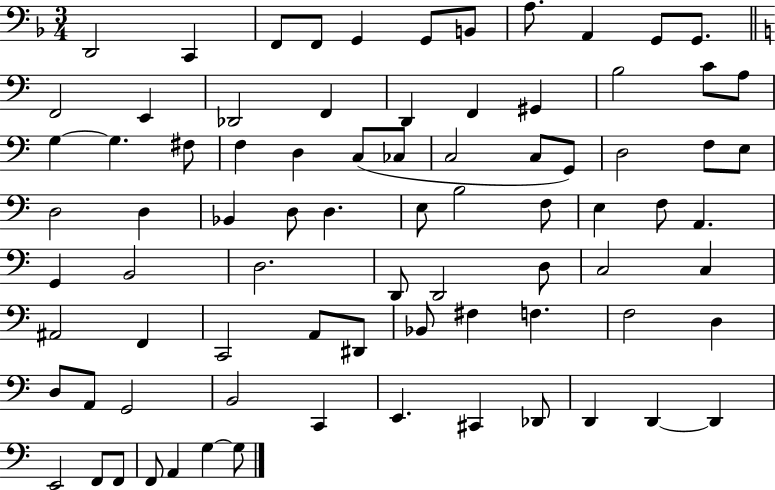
D2/h C2/q F2/e F2/e G2/q G2/e B2/e A3/e. A2/q G2/e G2/e. F2/h E2/q Db2/h F2/q D2/q F2/q G#2/q B3/h C4/e A3/e G3/q G3/q. F#3/e F3/q D3/q C3/e Cb3/e C3/h C3/e G2/e D3/h F3/e E3/e D3/h D3/q Bb2/q D3/e D3/q. E3/e B3/h F3/e E3/q F3/e A2/q. G2/q B2/h D3/h. D2/e D2/h D3/e C3/h C3/q A#2/h F2/q C2/h A2/e D#2/e Bb2/e F#3/q F3/q. F3/h D3/q D3/e A2/e G2/h B2/h C2/q E2/q. C#2/q Db2/e D2/q D2/q D2/q E2/h F2/e F2/e F2/e A2/q G3/q G3/e